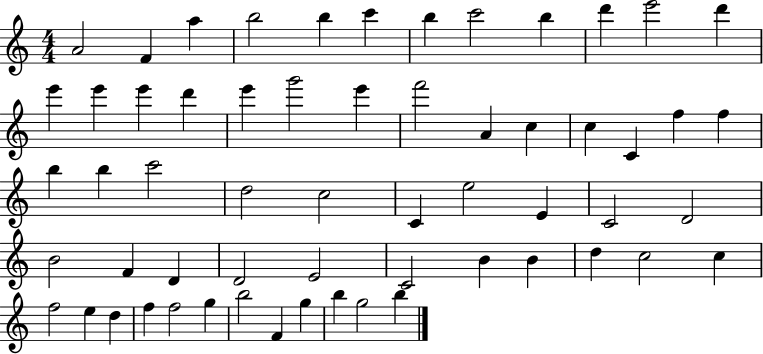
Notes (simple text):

A4/h F4/q A5/q B5/h B5/q C6/q B5/q C6/h B5/q D6/q E6/h D6/q E6/q E6/q E6/q D6/q E6/q G6/h E6/q F6/h A4/q C5/q C5/q C4/q F5/q F5/q B5/q B5/q C6/h D5/h C5/h C4/q E5/h E4/q C4/h D4/h B4/h F4/q D4/q D4/h E4/h C4/h B4/q B4/q D5/q C5/h C5/q F5/h E5/q D5/q F5/q F5/h G5/q B5/h F4/q G5/q B5/q G5/h B5/q